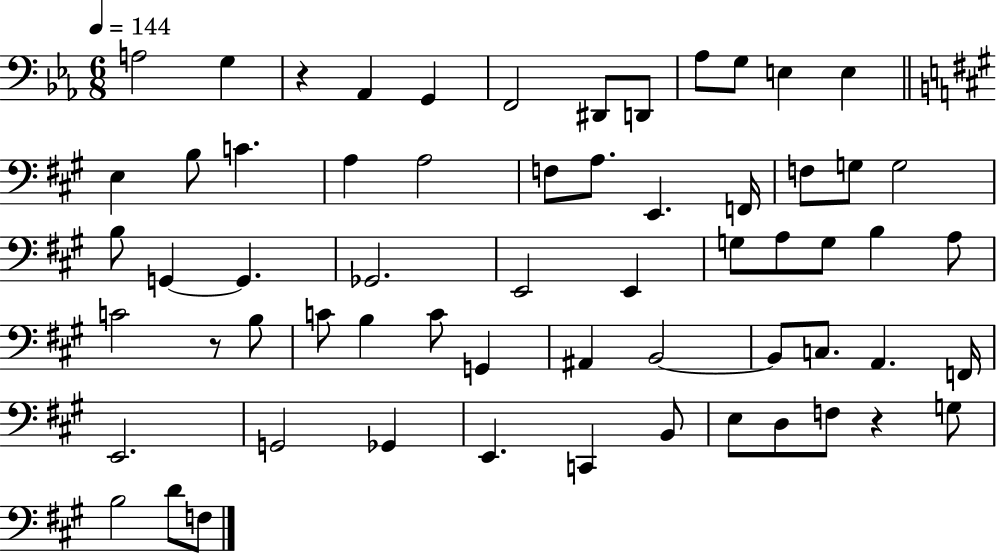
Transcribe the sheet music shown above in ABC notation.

X:1
T:
M:6/8
L:1/8
Q:1/4=144
K:Eb clef=bass
=A,4 G,2 | z2 A,,2 G,,2 | F,,4 ^D,, =D,, | A, G, =E,2 =E,2 ||
K:A clef=bass
E,2 B, =C3 | A,2 A,4 | =F, A,3/2 E,,3 =F,,/2 | =F, =G, =G,4 |
B, =G,,2- =G,,3 | _G,,6 | E,,4 E,,2 | =G, A, =G, B,2 A, |
=C4 z B, | =C B,2 =C =G,,2 | ^A,,2 B,,4- | B,, =C,3/2 A,,3 =F,,/2 |
E,,6 | =G,,4 _G,,2 | E,,3 =C,,2 B,, | E, D, =F, z2 =G, |
B,4 D =F, |]